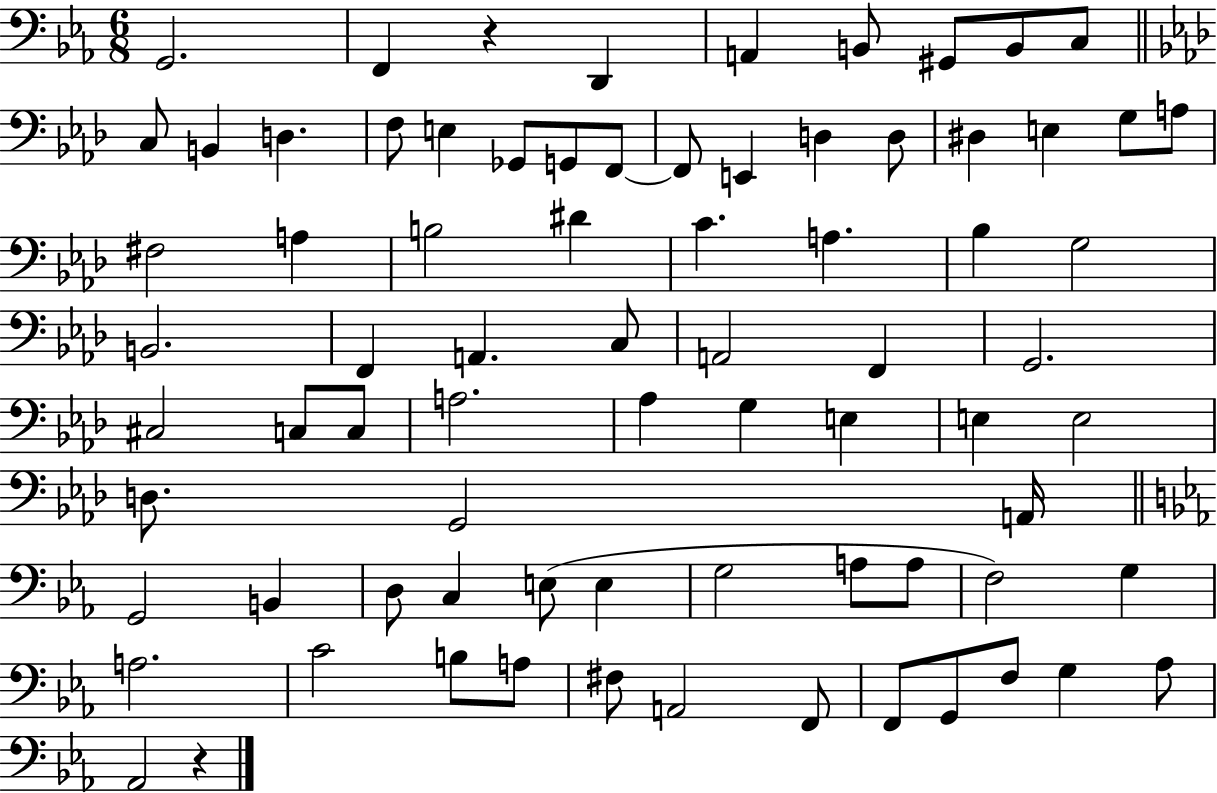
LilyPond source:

{
  \clef bass
  \numericTimeSignature
  \time 6/8
  \key ees \major
  g,2. | f,4 r4 d,4 | a,4 b,8 gis,8 b,8 c8 | \bar "||" \break \key aes \major c8 b,4 d4. | f8 e4 ges,8 g,8 f,8~ | f,8 e,4 d4 d8 | dis4 e4 g8 a8 | \break fis2 a4 | b2 dis'4 | c'4. a4. | bes4 g2 | \break b,2. | f,4 a,4. c8 | a,2 f,4 | g,2. | \break cis2 c8 c8 | a2. | aes4 g4 e4 | e4 e2 | \break d8. g,2 a,16 | \bar "||" \break \key c \minor g,2 b,4 | d8 c4 e8( e4 | g2 a8 a8 | f2) g4 | \break a2. | c'2 b8 a8 | fis8 a,2 f,8 | f,8 g,8 f8 g4 aes8 | \break aes,2 r4 | \bar "|."
}